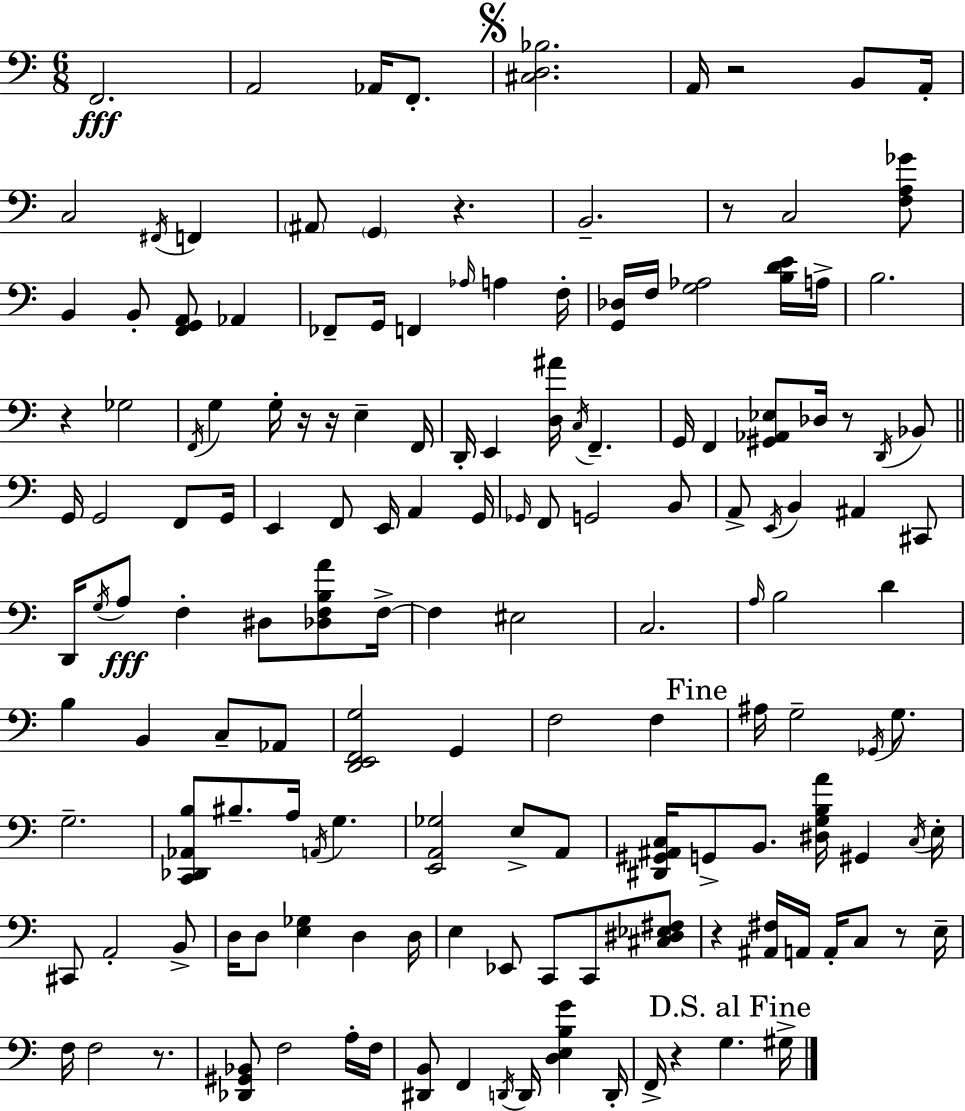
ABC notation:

X:1
T:
M:6/8
L:1/8
K:C clef=bass
!fff!F,,6 | A,,4 _A,,/2 .F,,3/2 !segno!| [^C,D,_B,]6 | A,,/2 z4 B,, .A,,/2 |
C,4 {/^F,,/2} =F,,2 | ^A,, G,,2 z3 | !tenuto!B,,6 | z C,4 [F,A,_G] |
B,,2 .B,, [F,,G,,A,,] _A,,2 | !tenuto!_F,, G,,/2 =F,,2 {_A,/2} =A,2 .=F,/2 | [G,,_D,]/2 F,/2 [G,_A,]4 [B,=DE]/2 !accent!=A,/2 | B,6 |
z2 _G,4 | {/F,,/2} G,2 .G,/2 z/2 z/2 !tenuto!E,2 F,,/2 | .D,,/2 E,,2 [D,^A]/2 {/C,/2} !tenuto!F,,3 | G,,/2 F,,2 [^G,,_A,,_E,] _D,/2 z {/=D,,/2} _B,, ||
K:C clef=bass
G,,/2 G,,4 F,, G,,/2 | E,,2 F,, E,,/2 A,,2 G,,/2 | {_G,,/2} F,, =G,,4 B,, | !accent!A,, {/E,,/2} B,,2 ^A,,2 ^C,, |
D,,/2 {/G,/2} !fff!A, .F,2 ^D, [_D,F,B,A] !accent!F,/2- | F,2 ^E,4 | C,6 | {A,/2} B,4 D2 |
B,2 B,,2 !tenuto!C, _A,, | [D,,E,,F,,G,]4 G,,2 | F,4 F,2 "^Fine"| ^A,/2 !tenuto!G,4 {/_G,,/2} =G,3/2 |
!tenuto!G,6 | [C,,_D,,_A,,B,] !tenuto!^B,3/2 =A,/2 {/=A,,/2} G,3 | [E,,A,,_G,]4 !accent!E, A,, | [^D,,^G,,^A,,C,]/2 !accent!=G,, B,,3/2 [^D,=G,B,=A]/2 ^G,,2 {/C,/2} .E,/2 |
^C,, .A,,4 !accent!B,, | D,/2 D, [E,_G,]2 D,2 D,/2 | E,2 _E,, C,, C,, [^C,^D,_E,^F,] | z2 [^A,,^F,]/2 =A,,/2 .=A,,/2 C, z !tenuto!E,/2 |
F,/2 F,4 z3/2 | [_D,,^G,,_B,,] F,4 .A,/2 F,/2 | [^D,,B,,] F,,2 {/=D,,/2} =D,,/2 [=D,E,B,G]2 .=D,,/2 | !accent!F,,/2 z2 G,3 !accent!^G,/2 "^D.S. al Fine"|]